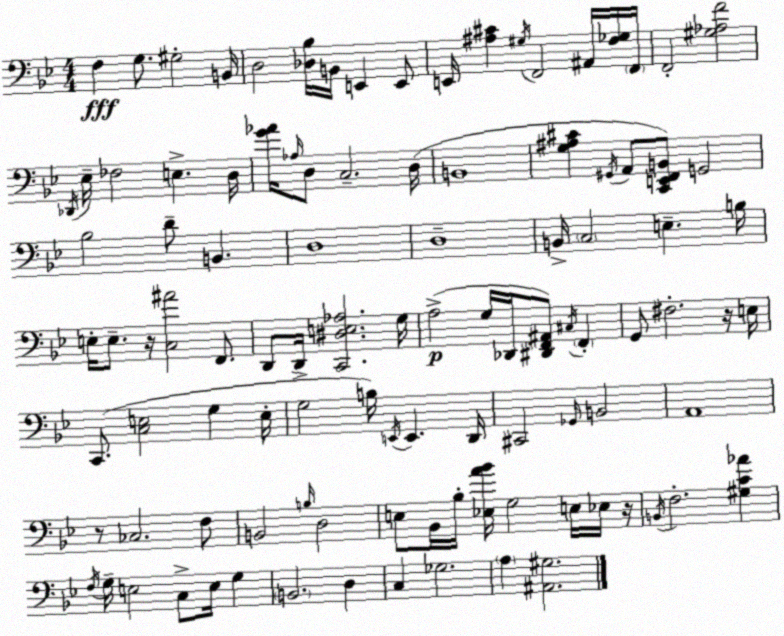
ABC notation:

X:1
T:
M:4/4
L:1/8
K:Gm clef=bass
!fff!F,2 G,3/2 .^G,4 =B,,/2 | D,4 [_D,B,]/2 =B,,/2 =E,,2 =E,, | =E,,/2 [^A,^C]2 {/^G,/2} F,,4 ^A,,/2 [F,_G,]/2 F,,/2 | .F,,4 [^G,_A,F]4 |
{/_D,,/2} !tenuto!E,/2 _F,4 !accent!=E,3 =D,/2 | [G_A]/2 {_A,/2} D, !tenuto!C,6 (D,/2 | =B,,8 | [G,^A,^C]2 {/^G,,/2} =A,, [=C,,=E,,F,,=B,,]) =G,,4 |
B,4 !tenuto!D =B,,3 | D,8 | !tenuto!D,8 | !accent!=B,,/2 C,4 !tenuto!=E,3 =B,/2 |
.=E,/2 !tenuto!=E,3/2 z/2 [C,^A]4 F,,3/2 | D,, !accent!D,,/2 [C,,^D,=E,_A,]6 G,/2 | (!p!!accent!A,4 G,/2 _D,,/2 [^D,,F,,^A,,]) {/^C,/2} .F,,2 | G,, .^F,6 z/2 =E,/2 |
(C,,3/2 [C,=E,]4 G,2 .=E,/2 | G,4 =B,/2) {/=E,,/2} =E,,3 D,,/2 | ^C,,4 {_G,,/2} =B,,4 | A,,8 |
z _C,6 F, | =B,,4 {=B,/2} D,4 | =E, B,,/2 .B,/2 [_E,AB]/2 G,4 =E,/2 _E,/2 z/2 | {/=B,,/2} .F,6 [^G,C_A]2 |
{/F,/2} !tenuto!G,/2 =E,4 !accent!C, =E,/2 G,2 | =B,,6 D,2 | C,2 _G,6 | A,2 [^A,,^G,]6 |]